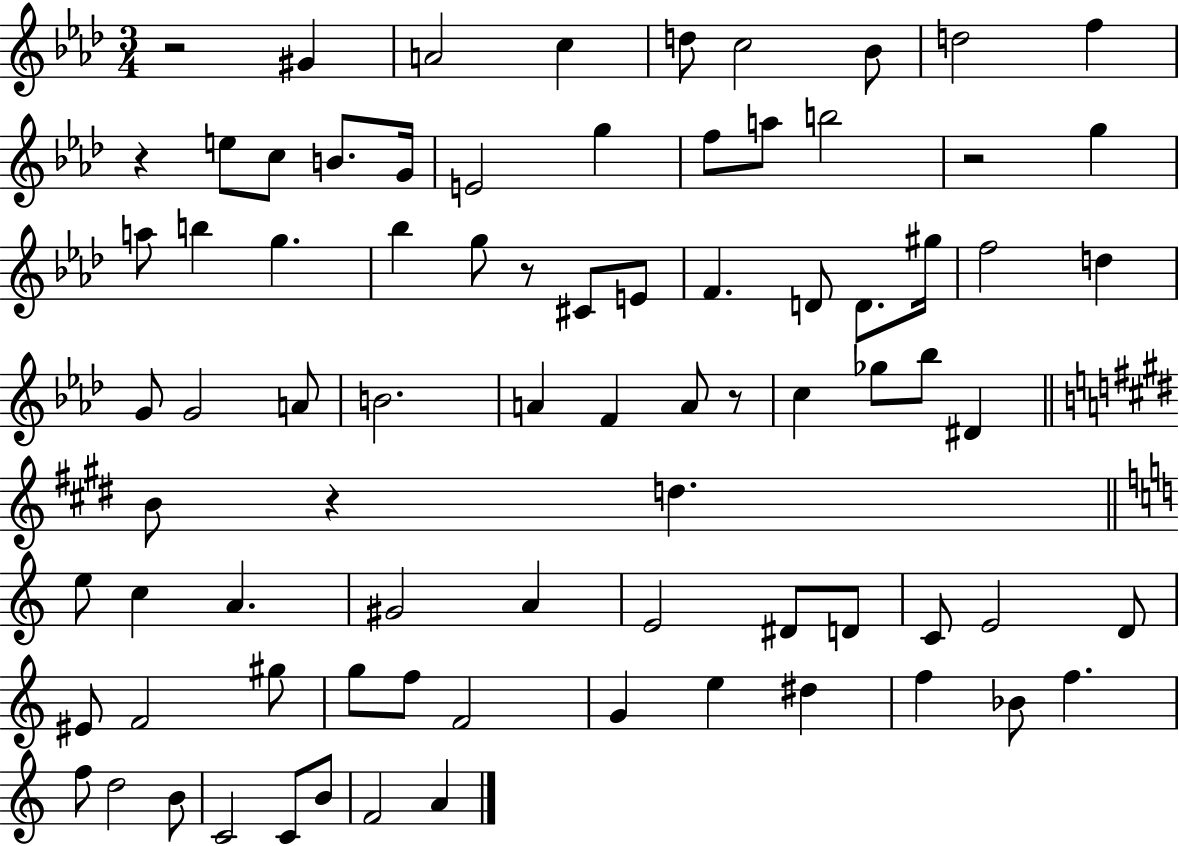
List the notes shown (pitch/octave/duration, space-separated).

R/h G#4/q A4/h C5/q D5/e C5/h Bb4/e D5/h F5/q R/q E5/e C5/e B4/e. G4/s E4/h G5/q F5/e A5/e B5/h R/h G5/q A5/e B5/q G5/q. Bb5/q G5/e R/e C#4/e E4/e F4/q. D4/e D4/e. G#5/s F5/h D5/q G4/e G4/h A4/e B4/h. A4/q F4/q A4/e R/e C5/q Gb5/e Bb5/e D#4/q B4/e R/q D5/q. E5/e C5/q A4/q. G#4/h A4/q E4/h D#4/e D4/e C4/e E4/h D4/e E#4/e F4/h G#5/e G5/e F5/e F4/h G4/q E5/q D#5/q F5/q Bb4/e F5/q. F5/e D5/h B4/e C4/h C4/e B4/e F4/h A4/q